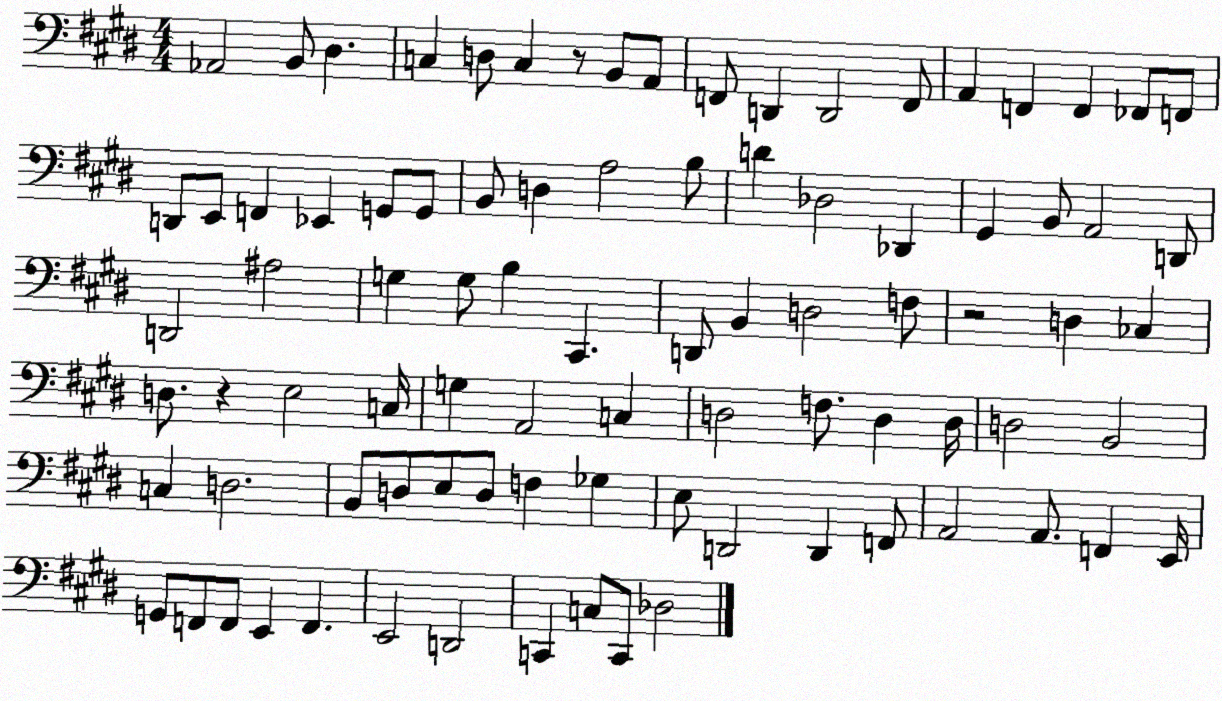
X:1
T:
M:4/4
L:1/8
K:E clef=bass
_A,,4 B,, D,3 | =C,2 =D, =C,2 z B,, A,, | =F,, =D,,2 =D,,4 =F,, | A,,2 =F,,2 =F,,2 _F,, =F,, |
=D,, E,, =F,,2 _E,,2 =G,, =G,, | B,, =D,2 A,4 B, | =D2 _D,4 _D,,2 | G,,2 B,, A,,4 =D,, |
=D,,4 ^A,4 | =G,2 =G, B,2 C,,3 | =D,, B,,2 =D,4 =F, | z4 =D,2 _C,2 |
=D,3/2 z2 E,4 =C,/2 | =G,2 A,,4 =C,2 | =D,4 =F,3/2 =D,2 =D,/2 | =D,4 B,,4 |
=C,2 =D,6 | B,, =D, E, =D, =F,2 _G,2 | E, =D,,4 =D,,2 =F,, | A,,4 A,,3/2 =F,,2 E,,/2 |
=G,, =F,, =F,, E,,2 =F,,3 | E,,4 =D,,4 | =C,,2 =C, =C,, _D,4 |]